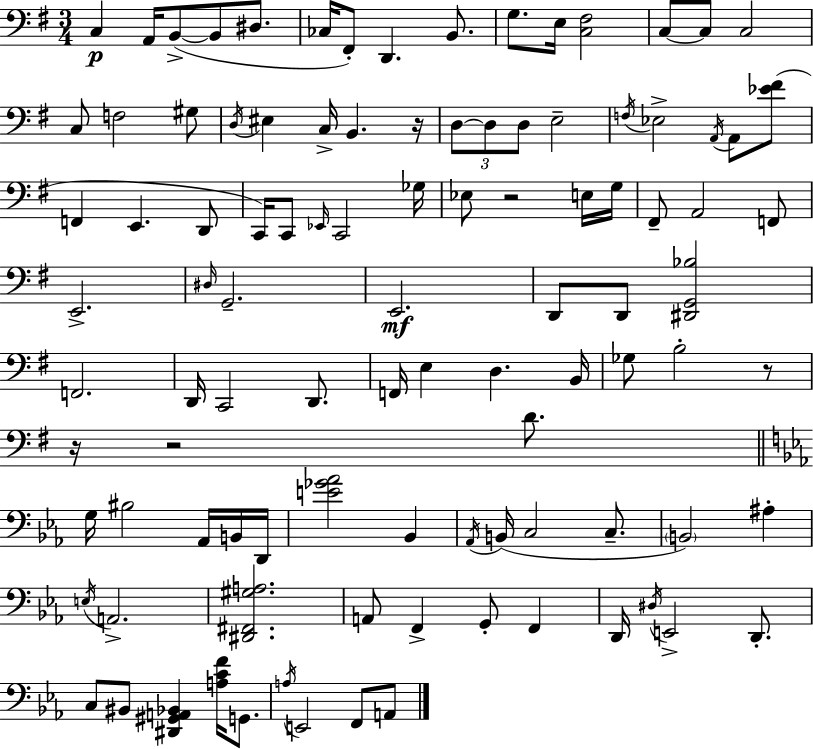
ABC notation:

X:1
T:
M:3/4
L:1/8
K:Em clef=bass
!p!C,2 A,,/2 (!accent!B,,- B,, ^D,3/2 | _C,/2 .F,,) D,,3 B,,3/2 | G,3/2 E,/2 [C,F,]4 | C,- C, C,4 |
C, =F,4 ^G, | {/D,/2} ^E,2 !accent!C,/2 B,,3 z/2 | (3D,- D, D, !tenuto!E,4 | {/=F,/2} !accent!_E,4 {/A,,/2} A,, ([_E^F] |
=F,,2 E,,3 D,, | C,,/2) C,, {_E,,/2} C,,4 _G,/2 | _E, z4 =E,/2 G,/2 | !tenuto!F,, A,,4 =F,, |
!accent!E,,6 | {^D,/2} !tenuto!G,,6 | !mf!E,,6 | D,, D,, [^D,,G,,_B,]4 |
=F,,6 | D,,/2 C,,4 D,,3/2 | =F,,/2 E,2 D,3 B,,/2 | _G, .B,4 z |
z/2 z4 D3/2 ||
K:Eb clef=bass
G,/2 ^B,4 A,,/2 =B,,/2 D,,/2 | [=E_GA]4 B,,2 | {/A,,/2} (=B,,/2 C,4 !tenuto!C,3/2 | =B,,4) .^A,2 |
{/=E,/2} !accent!=A,,6 | [^D,,^F,,^G,=A,]6 | =A,, !accent!F,,2 .G,, F,,2 | D,,/2 {/^D,/2} !accent!=E,,4 .=D,,3/2 |
C, ^B,, [^D,,^G,,=A,,_B,,]2 [=A,CF]/2 =G,,3/2 | {/=A,/2} =E,,4 F,, =A,, |]